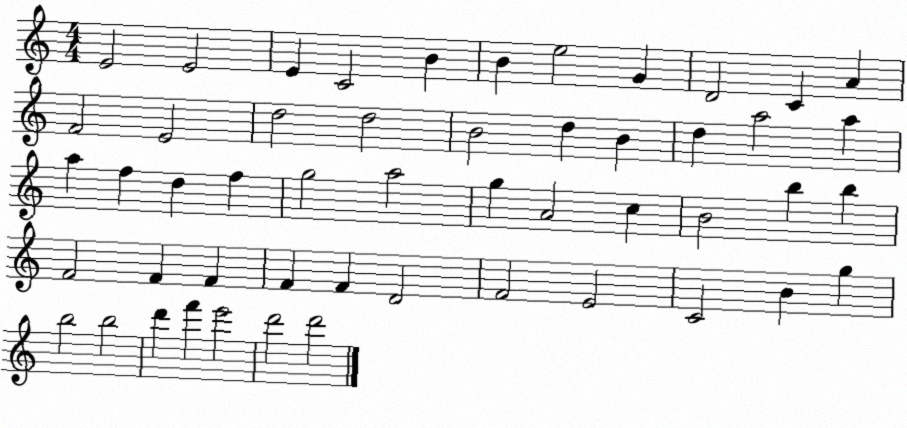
X:1
T:
M:4/4
L:1/8
K:C
E4 E4 | E2 C4 B2 | B2 e4 G2 | D4 C2 A2 |
F4 E4 | d4 d4 | B4 d2 B2 | d2 a4 a2 |
a2 f2 d2 f2 | g4 a4 | g2 A4 c2 | B4 b2 b2 |
F4 F2 F2 | F2 F2 D4 | F4 E4 | C4 B2 g2 |
b4 b4 | d'2 f'2 e'4 | d'4 d'4 |]